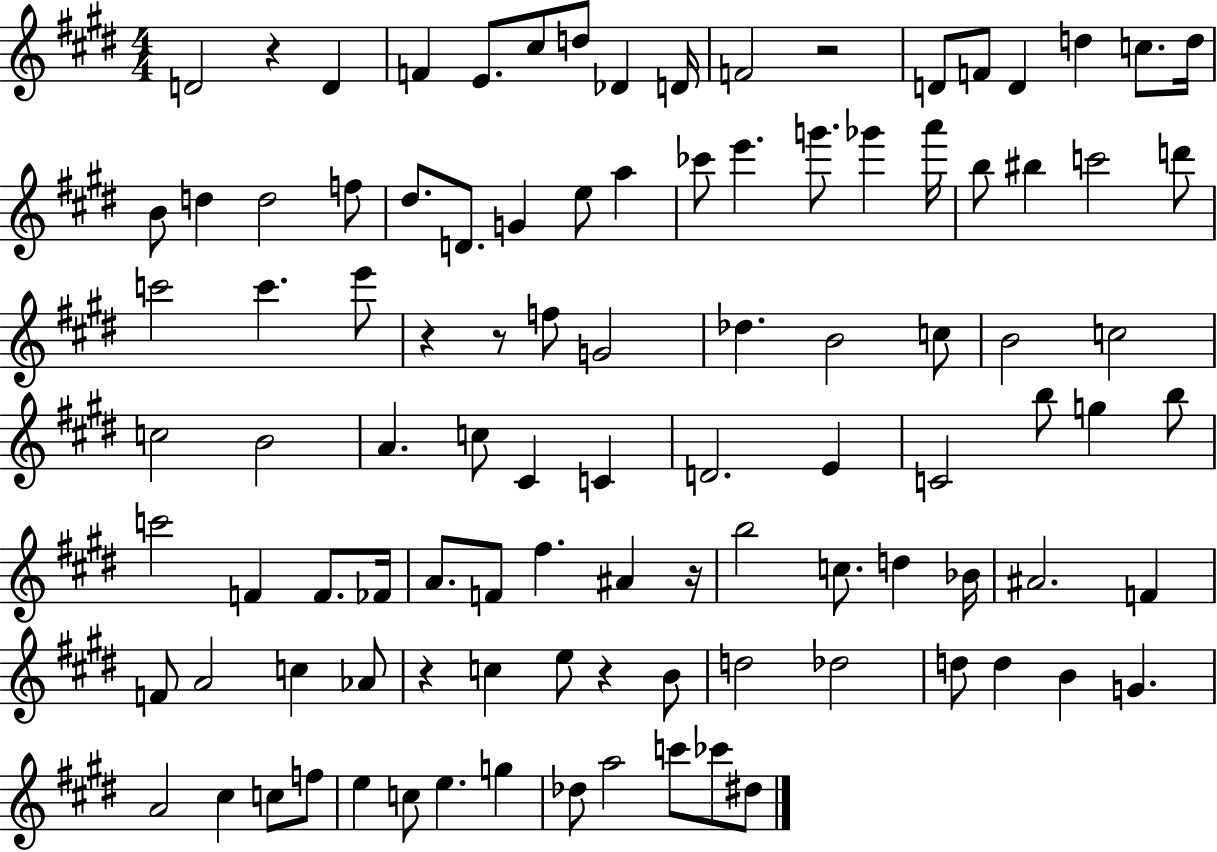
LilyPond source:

{
  \clef treble
  \numericTimeSignature
  \time 4/4
  \key e \major
  d'2 r4 d'4 | f'4 e'8. cis''8 d''8 des'4 d'16 | f'2 r2 | d'8 f'8 d'4 d''4 c''8. d''16 | \break b'8 d''4 d''2 f''8 | dis''8. d'8. g'4 e''8 a''4 | ces'''8 e'''4. g'''8. ges'''4 a'''16 | b''8 bis''4 c'''2 d'''8 | \break c'''2 c'''4. e'''8 | r4 r8 f''8 g'2 | des''4. b'2 c''8 | b'2 c''2 | \break c''2 b'2 | a'4. c''8 cis'4 c'4 | d'2. e'4 | c'2 b''8 g''4 b''8 | \break c'''2 f'4 f'8. fes'16 | a'8. f'8 fis''4. ais'4 r16 | b''2 c''8. d''4 bes'16 | ais'2. f'4 | \break f'8 a'2 c''4 aes'8 | r4 c''4 e''8 r4 b'8 | d''2 des''2 | d''8 d''4 b'4 g'4. | \break a'2 cis''4 c''8 f''8 | e''4 c''8 e''4. g''4 | des''8 a''2 c'''8 ces'''8 dis''8 | \bar "|."
}